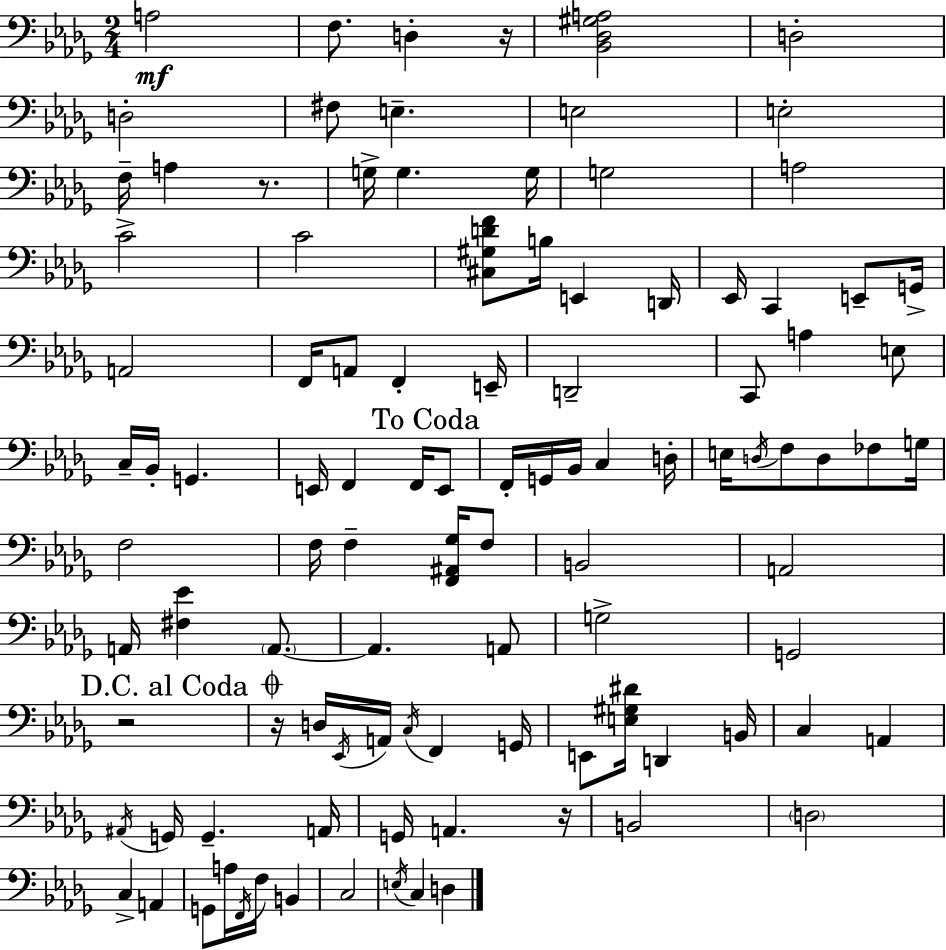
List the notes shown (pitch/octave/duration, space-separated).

A3/h F3/e. D3/q R/s [Bb2,Db3,G#3,A3]/h D3/h D3/h F#3/e E3/q. E3/h E3/h F3/s A3/q R/e. G3/s G3/q. G3/s G3/h A3/h C4/h C4/h [C#3,G#3,D4,F4]/e B3/s E2/q D2/s Eb2/s C2/q E2/e G2/s A2/h F2/s A2/e F2/q E2/s D2/h C2/e A3/q E3/e C3/s Bb2/s G2/q. E2/s F2/q F2/s E2/e F2/s G2/s Bb2/s C3/q D3/s E3/s {D3/s} F3/e D3/e Fb3/e G3/s F3/h F3/s F3/q [F2,A#2,Gb3]/s F3/e B2/h A2/h A2/s [F#3,Eb4]/q A2/e. A2/q. A2/e G3/h G2/h R/h R/s D3/s {Eb2/s} A2/s {C3/s} F2/q G2/s E2/e [E3,G#3,D#4]/s D2/q B2/s C3/q A2/q {A#2/s} G2/s G2/q. A2/s G2/s A2/q. R/s B2/h D3/h C3/q A2/q G2/e A3/s {F2/s} F3/s B2/q C3/h {E3/s} C3/q D3/q